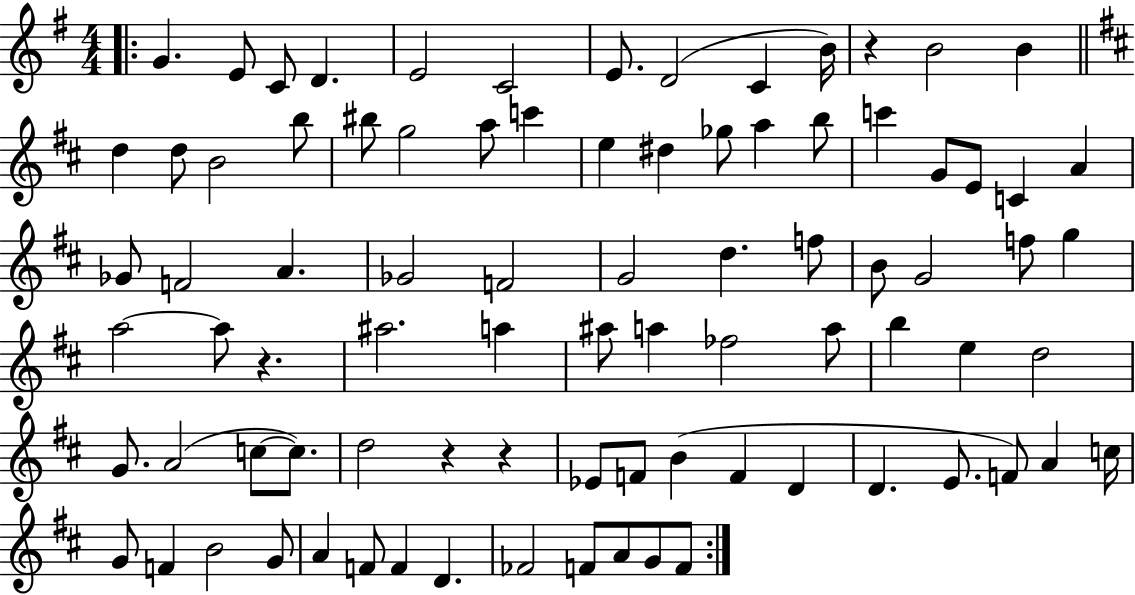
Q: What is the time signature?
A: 4/4